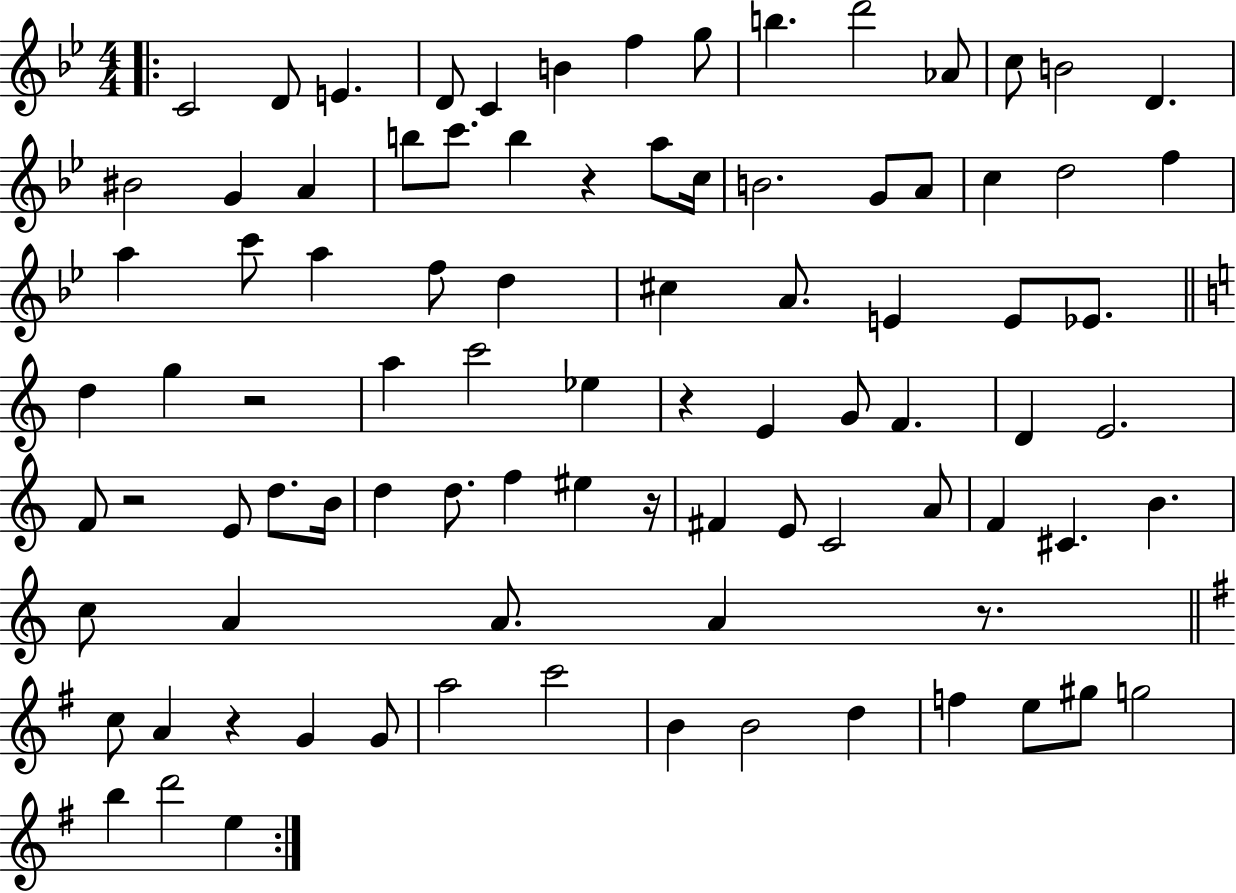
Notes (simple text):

C4/h D4/e E4/q. D4/e C4/q B4/q F5/q G5/e B5/q. D6/h Ab4/e C5/e B4/h D4/q. B#4/h G4/q A4/q B5/e C6/e. B5/q R/q A5/e C5/s B4/h. G4/e A4/e C5/q D5/h F5/q A5/q C6/e A5/q F5/e D5/q C#5/q A4/e. E4/q E4/e Eb4/e. D5/q G5/q R/h A5/q C6/h Eb5/q R/q E4/q G4/e F4/q. D4/q E4/h. F4/e R/h E4/e D5/e. B4/s D5/q D5/e. F5/q E#5/q R/s F#4/q E4/e C4/h A4/e F4/q C#4/q. B4/q. C5/e A4/q A4/e. A4/q R/e. C5/e A4/q R/q G4/q G4/e A5/h C6/h B4/q B4/h D5/q F5/q E5/e G#5/e G5/h B5/q D6/h E5/q